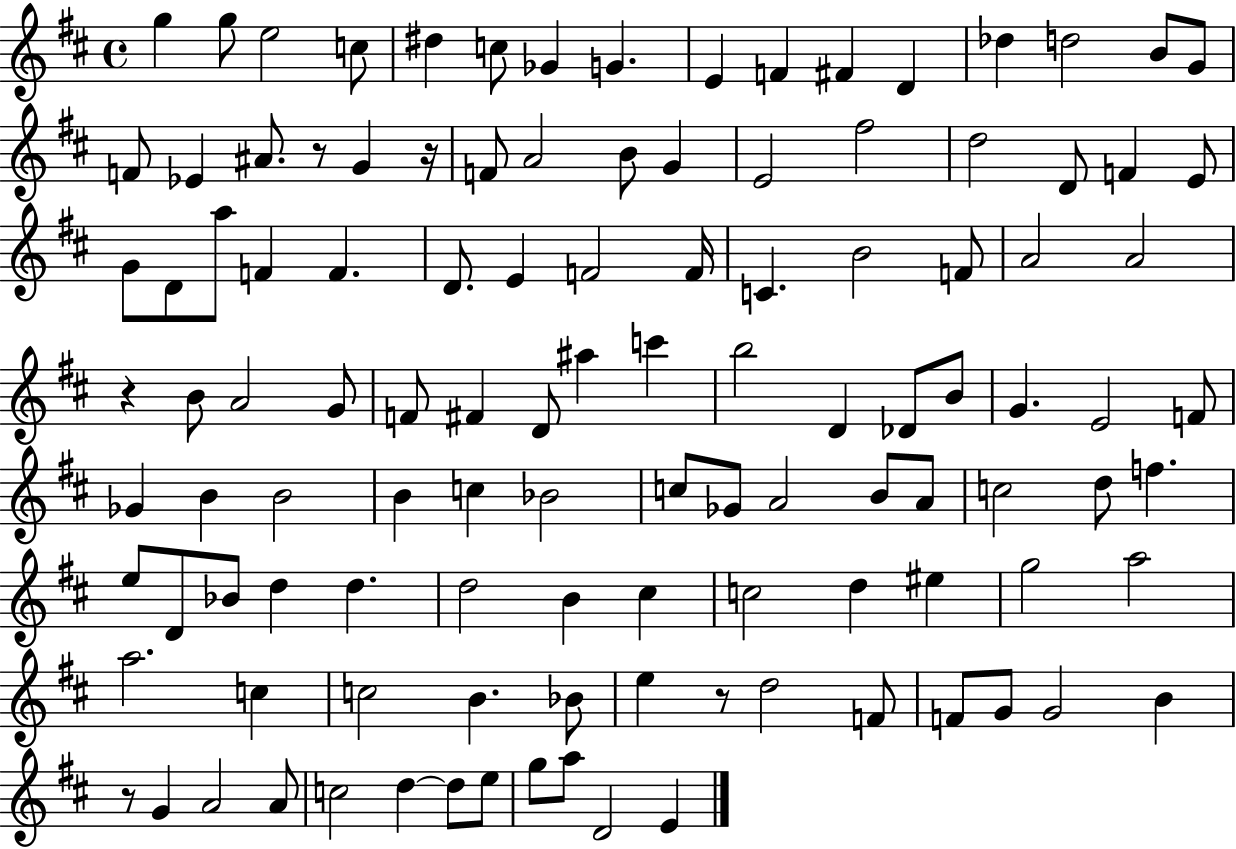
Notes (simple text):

G5/q G5/e E5/h C5/e D#5/q C5/e Gb4/q G4/q. E4/q F4/q F#4/q D4/q Db5/q D5/h B4/e G4/e F4/e Eb4/q A#4/e. R/e G4/q R/s F4/e A4/h B4/e G4/q E4/h F#5/h D5/h D4/e F4/q E4/e G4/e D4/e A5/e F4/q F4/q. D4/e. E4/q F4/h F4/s C4/q. B4/h F4/e A4/h A4/h R/q B4/e A4/h G4/e F4/e F#4/q D4/e A#5/q C6/q B5/h D4/q Db4/e B4/e G4/q. E4/h F4/e Gb4/q B4/q B4/h B4/q C5/q Bb4/h C5/e Gb4/e A4/h B4/e A4/e C5/h D5/e F5/q. E5/e D4/e Bb4/e D5/q D5/q. D5/h B4/q C#5/q C5/h D5/q E#5/q G5/h A5/h A5/h. C5/q C5/h B4/q. Bb4/e E5/q R/e D5/h F4/e F4/e G4/e G4/h B4/q R/e G4/q A4/h A4/e C5/h D5/q D5/e E5/e G5/e A5/e D4/h E4/q